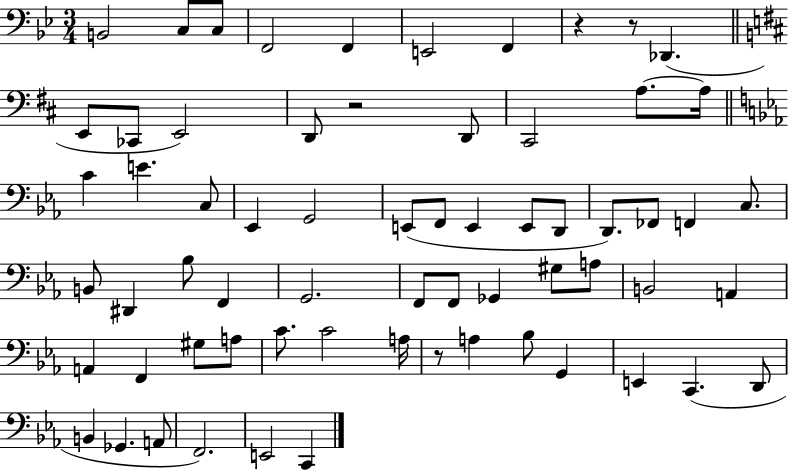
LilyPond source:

{
  \clef bass
  \numericTimeSignature
  \time 3/4
  \key bes \major
  b,2 c8 c8 | f,2 f,4 | e,2 f,4 | r4 r8 des,4.( | \break \bar "||" \break \key d \major e,8 ces,8 e,2) | d,8 r2 d,8 | cis,2 a8.~ a16 | \bar "||" \break \key c \minor c'4 e'4. c8 | ees,4 g,2 | e,8( f,8 e,4 e,8 d,8 | d,8.) fes,8 f,4 c8. | \break b,8 dis,4 bes8 f,4 | g,2. | f,8 f,8 ges,4 gis8 a8 | b,2 a,4 | \break a,4 f,4 gis8 a8 | c'8. c'2 a16 | r8 a4 bes8 g,4 | e,4 c,4.( d,8 | \break b,4 ges,4. a,8 | f,2.) | e,2 c,4 | \bar "|."
}